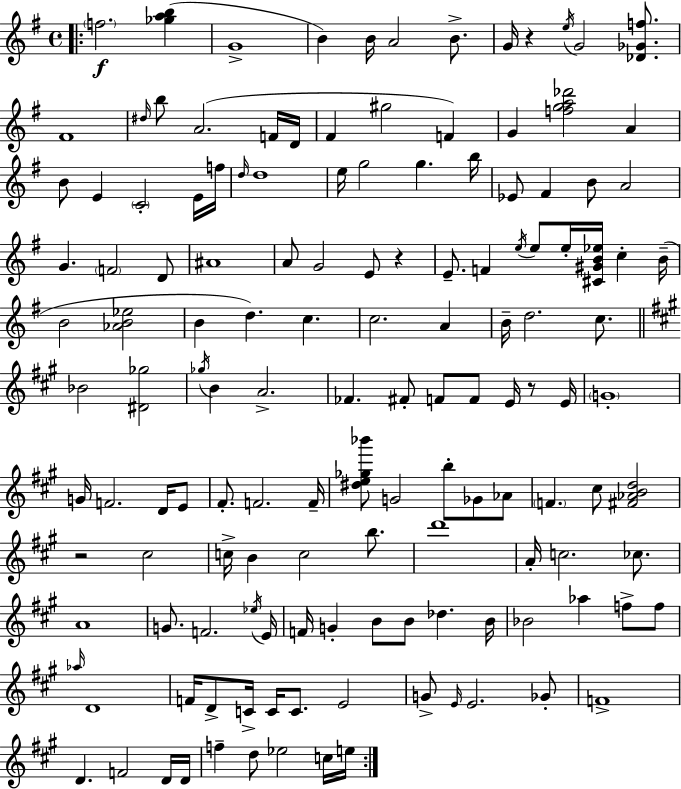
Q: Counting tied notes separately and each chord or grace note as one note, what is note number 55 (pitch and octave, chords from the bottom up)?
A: [Ab4,B4,Eb5]